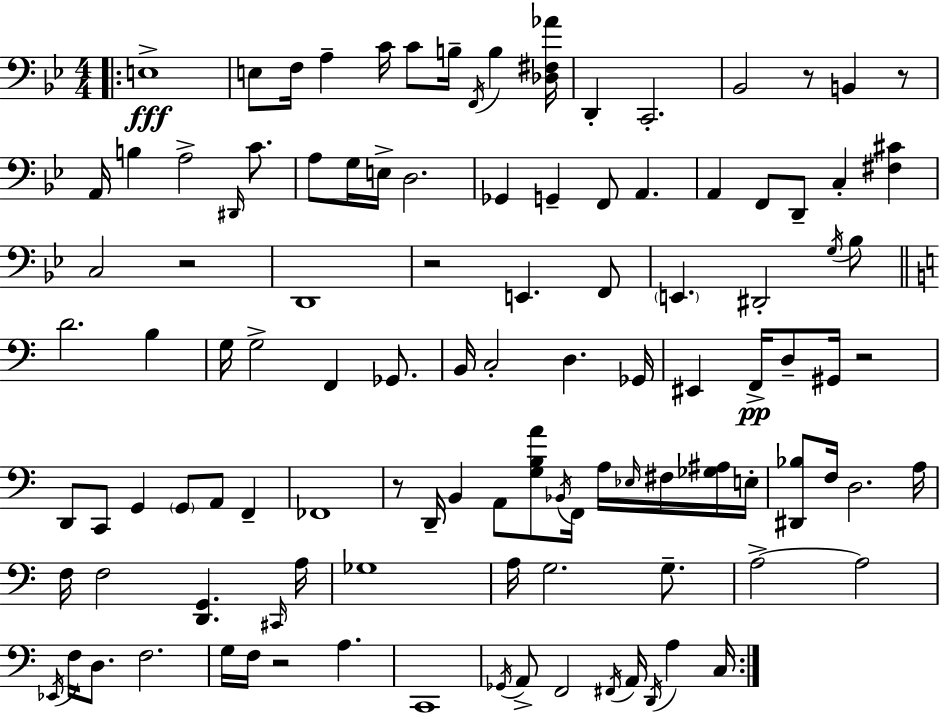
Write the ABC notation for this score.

X:1
T:
M:4/4
L:1/8
K:Gm clef=bass
|: !fff!!accent!=E,8 | =E, F,/2 !tenuto!A,2 C/2 C !tenuto!=B,/2 {/F,,/2} =B,2 [_D,^F,_A]/2 | .D,,2 .C,,6 | B,,4 z =B,,2 z |
A,,/2 =B,2 !accent!A,4 {^D,,/2} C3/2 | A, G,/2 !accent!=E,/2 D,6 | _G,,2 !tenuto!=G,,2 F,, A,,3 | A,,2 F,, !tenuto!D,, .C,2 [^F,^C]2 |
C,4 z4 | D,,8 | z4 =E,,3 F,, | =E,,3 .^D,,4 {/G,/2} B, ||
K:C clef=bass
D6 B,2 | G,/2 !accent!G,4 F,,2 _G,,3/2 | B,,/2 .C,4 D,3 _G,,/2 | ^E,,2 !pp!!accent!F,,/2 !tenuto!D, ^G,,/2 z4 |
D,, C,, G,,2 G,, A,, !tenuto!F,,2 | _F,,8 | z !tenuto!D,,/2 B,,2 A,, [G,B,A] {/_B,,/2} F,,/2 A,/2 {_E,/2} ^F,/2 [_G,^A,]/2 .=E,/2 | [^D,,_B,] F,/2 =D,6 A,/2 |
F,/2 F,4 [D,,G,,]3 {^C,,/2} A,/2 | _G,8 | A,/2 G,6 !tenuto!G,3/2 | !accent!A,4- A,4 |
{/_E,,/2} F,/2 D,3/2 F,6 | G,/2 F,/2 z4 A,3 | C,,8 | {/_G,,/2} !accent!A,, F,,4 {/^F,,/2} A,,/2 {/D,,/2} A,2 C,/2 :|